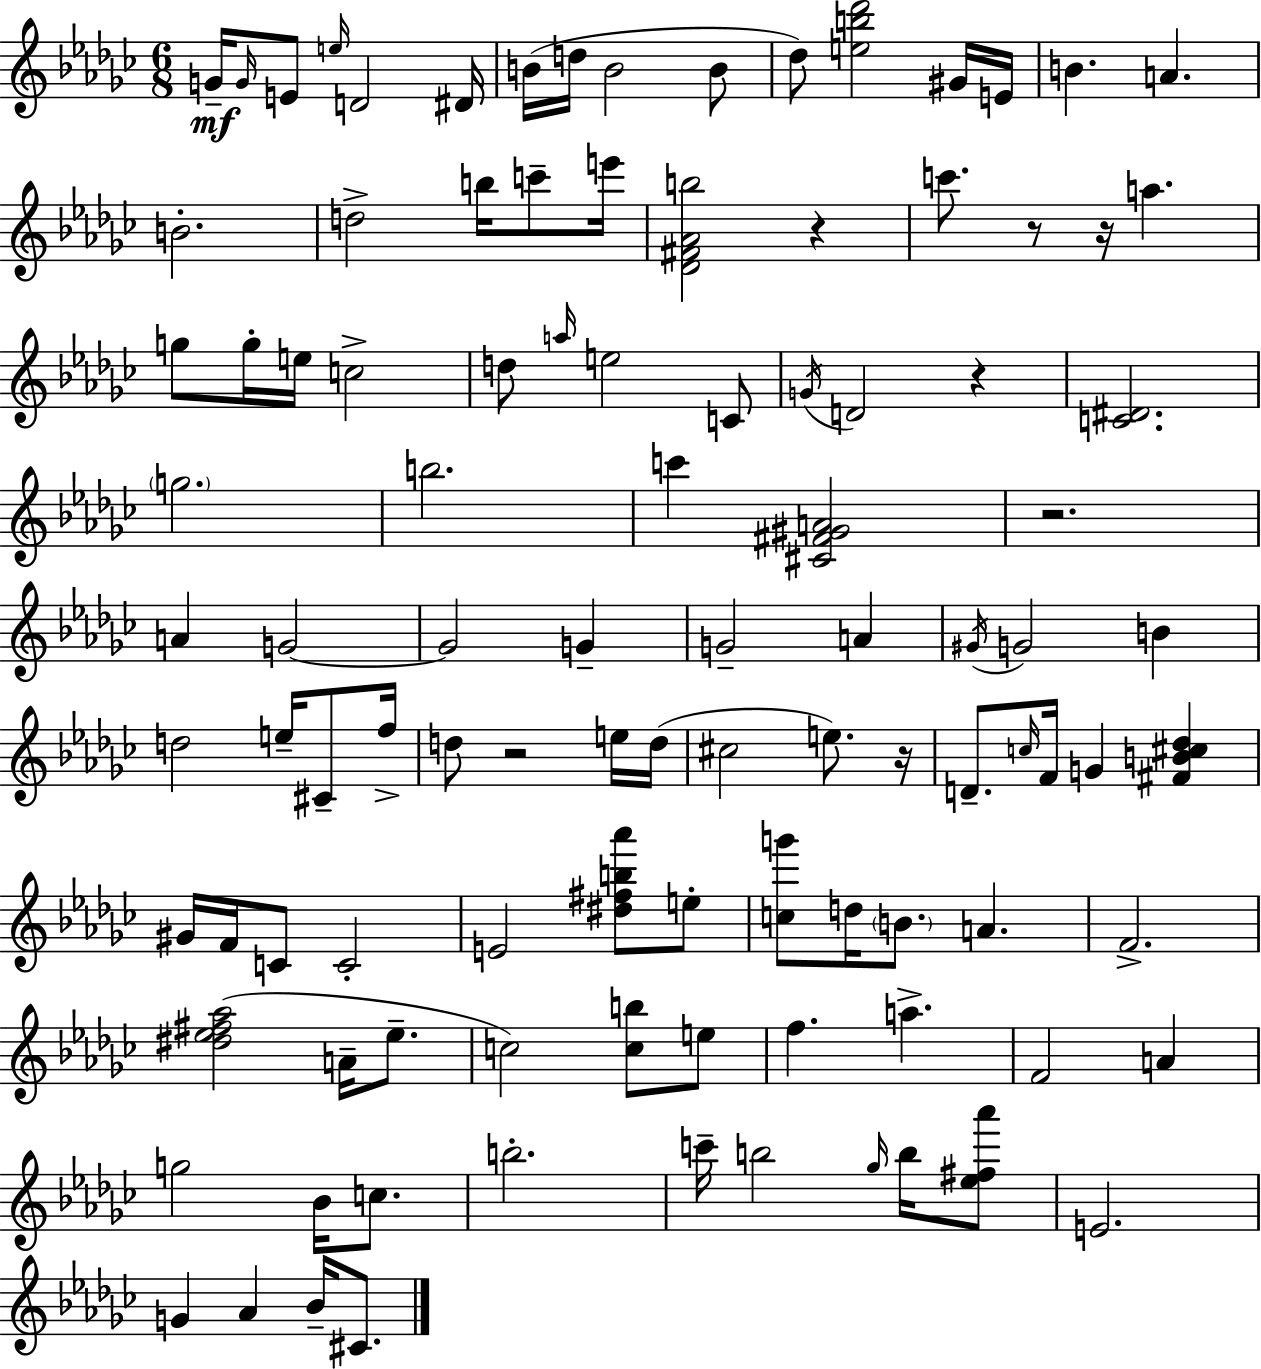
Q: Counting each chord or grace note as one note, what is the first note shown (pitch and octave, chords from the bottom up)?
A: G4